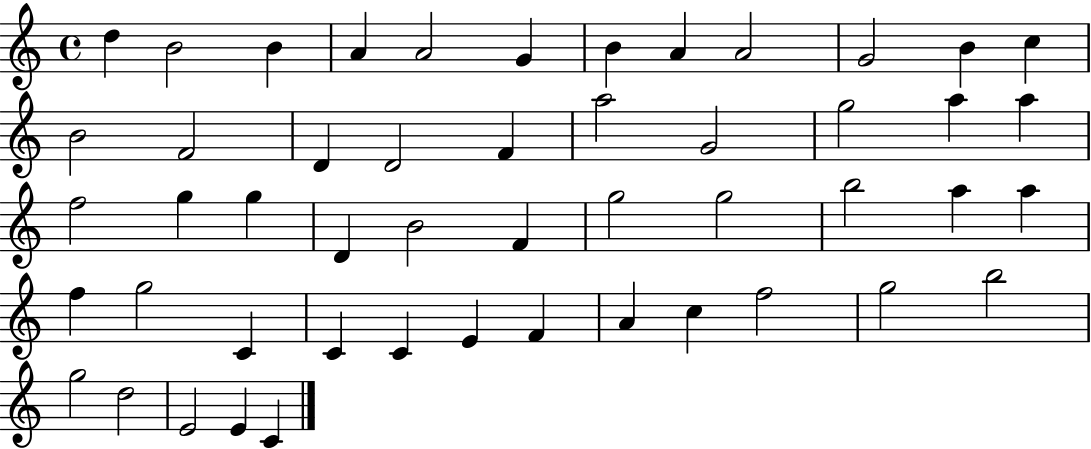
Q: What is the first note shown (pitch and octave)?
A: D5